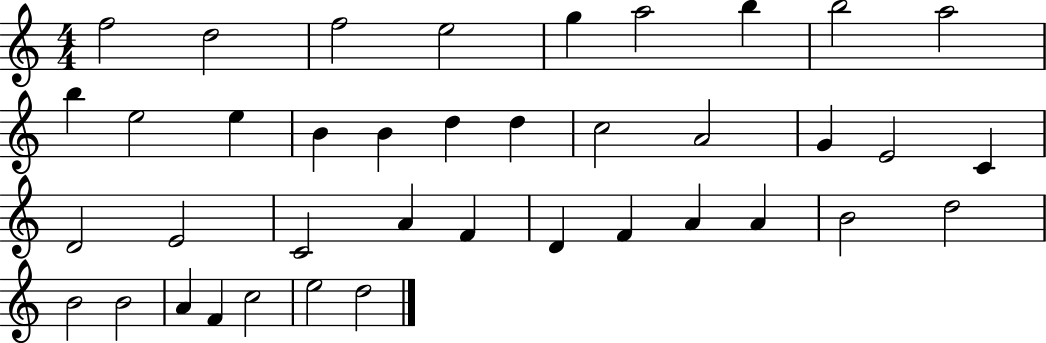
{
  \clef treble
  \numericTimeSignature
  \time 4/4
  \key c \major
  f''2 d''2 | f''2 e''2 | g''4 a''2 b''4 | b''2 a''2 | \break b''4 e''2 e''4 | b'4 b'4 d''4 d''4 | c''2 a'2 | g'4 e'2 c'4 | \break d'2 e'2 | c'2 a'4 f'4 | d'4 f'4 a'4 a'4 | b'2 d''2 | \break b'2 b'2 | a'4 f'4 c''2 | e''2 d''2 | \bar "|."
}